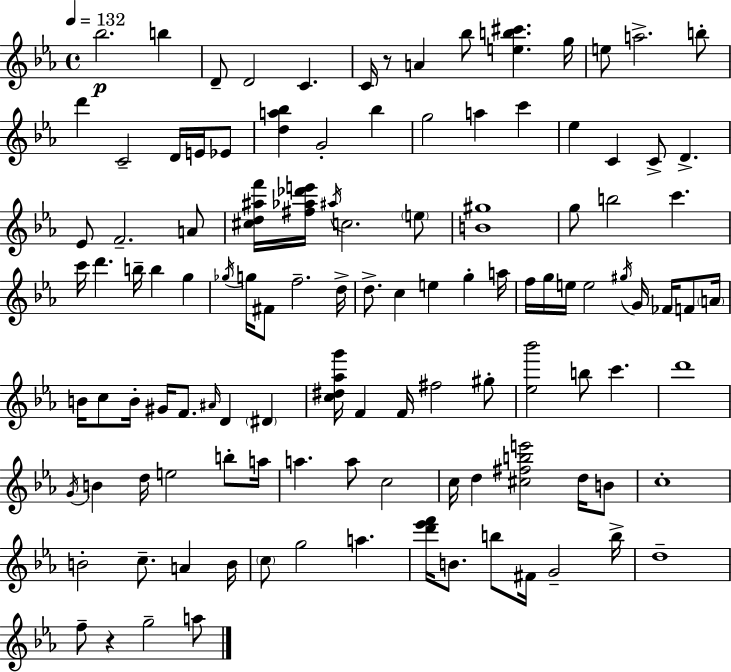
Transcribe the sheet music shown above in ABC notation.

X:1
T:
M:C
L:1/8
Q:1/4=132
K:Cm
!p!b6 =b2 | !tenuto!D D4 C3 | C/2 z =A2 b [=e=b^c']3 g/2 | =e !accent!=a6 .=b |
d'2 !tenuto!C4 D/2 =E/2 _E | [d=ab]2 .G4 b2 | g4 =a2 c'2 | e2 C2 !accent!C !accent!D3 |
E !tenuto!F6 =A | [^cd^af']/2 [^f_a_d'=e']/2 {/^a/2} =c6 =e | [=B^g]8 | g =b4 c'3 |
c'/2 d'3 !tenuto!=b/2 =b2 g2 | {/_g/2} =g/2 ^F !tenuto!=f6 !accent!d/2 | !accent!d3/2 c2 =e2 .g2 =a/2 | f/2 g/2 =e/2 =e4 {/^g/2} =G/2 _F/2 =F =A/2 |
=B/2 c .=B/2 ^G/2 F3/2 {^A/2} D2 ^D2 | [c^dag']/2 F2 F/2 ^f4 .^g | [eb']4 =b c'3 | d'8 |
{/G/2} =B2 d/2 =e4 .=b =a/2 | =a3 =a c4 | c/2 d2 [^c^f=b=e']4 d/2 =B | .c8 |
.=B4 !tenuto!c3/2 =A2 =B/2 | c g4 =a3 | [d'e'f']/2 =B3/2 =b ^F/2 !tenuto!G4 !accent!=b/2 | !tenuto!d8 |
!tenuto!f z2 !tenuto!g4 =a |]